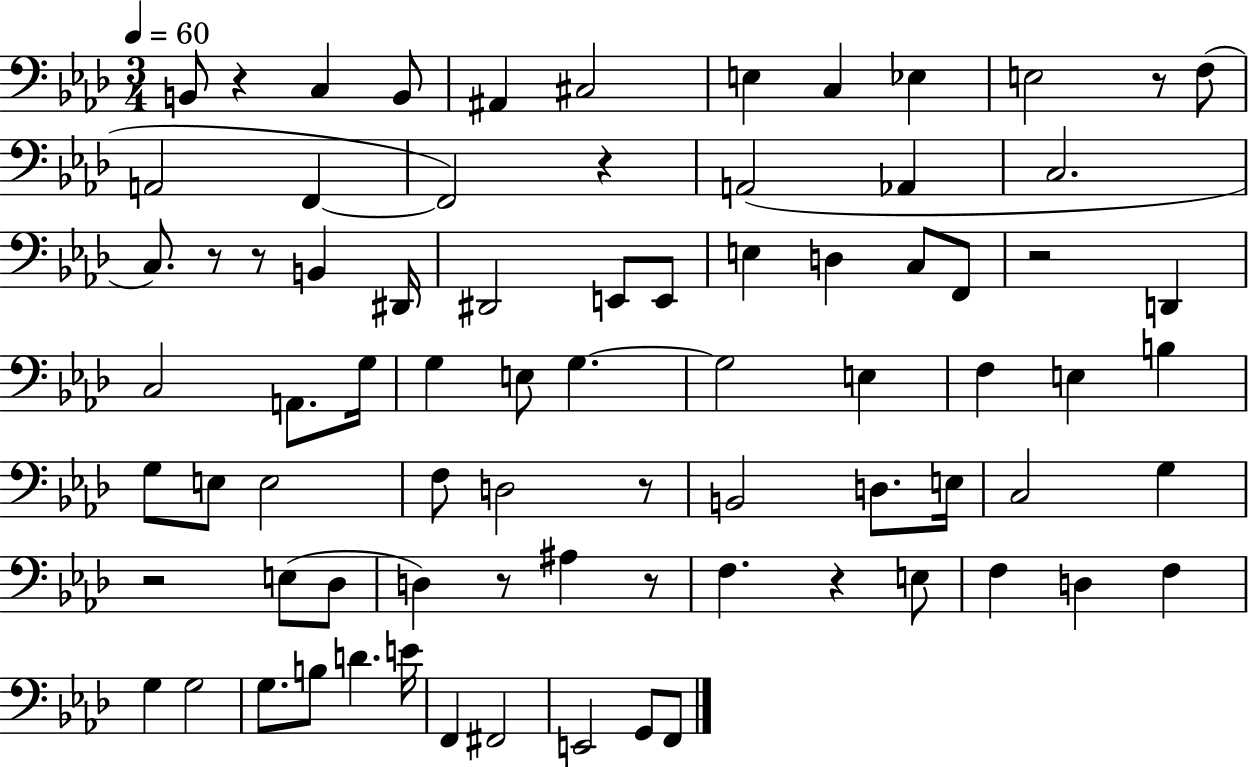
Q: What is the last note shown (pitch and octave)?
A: F2